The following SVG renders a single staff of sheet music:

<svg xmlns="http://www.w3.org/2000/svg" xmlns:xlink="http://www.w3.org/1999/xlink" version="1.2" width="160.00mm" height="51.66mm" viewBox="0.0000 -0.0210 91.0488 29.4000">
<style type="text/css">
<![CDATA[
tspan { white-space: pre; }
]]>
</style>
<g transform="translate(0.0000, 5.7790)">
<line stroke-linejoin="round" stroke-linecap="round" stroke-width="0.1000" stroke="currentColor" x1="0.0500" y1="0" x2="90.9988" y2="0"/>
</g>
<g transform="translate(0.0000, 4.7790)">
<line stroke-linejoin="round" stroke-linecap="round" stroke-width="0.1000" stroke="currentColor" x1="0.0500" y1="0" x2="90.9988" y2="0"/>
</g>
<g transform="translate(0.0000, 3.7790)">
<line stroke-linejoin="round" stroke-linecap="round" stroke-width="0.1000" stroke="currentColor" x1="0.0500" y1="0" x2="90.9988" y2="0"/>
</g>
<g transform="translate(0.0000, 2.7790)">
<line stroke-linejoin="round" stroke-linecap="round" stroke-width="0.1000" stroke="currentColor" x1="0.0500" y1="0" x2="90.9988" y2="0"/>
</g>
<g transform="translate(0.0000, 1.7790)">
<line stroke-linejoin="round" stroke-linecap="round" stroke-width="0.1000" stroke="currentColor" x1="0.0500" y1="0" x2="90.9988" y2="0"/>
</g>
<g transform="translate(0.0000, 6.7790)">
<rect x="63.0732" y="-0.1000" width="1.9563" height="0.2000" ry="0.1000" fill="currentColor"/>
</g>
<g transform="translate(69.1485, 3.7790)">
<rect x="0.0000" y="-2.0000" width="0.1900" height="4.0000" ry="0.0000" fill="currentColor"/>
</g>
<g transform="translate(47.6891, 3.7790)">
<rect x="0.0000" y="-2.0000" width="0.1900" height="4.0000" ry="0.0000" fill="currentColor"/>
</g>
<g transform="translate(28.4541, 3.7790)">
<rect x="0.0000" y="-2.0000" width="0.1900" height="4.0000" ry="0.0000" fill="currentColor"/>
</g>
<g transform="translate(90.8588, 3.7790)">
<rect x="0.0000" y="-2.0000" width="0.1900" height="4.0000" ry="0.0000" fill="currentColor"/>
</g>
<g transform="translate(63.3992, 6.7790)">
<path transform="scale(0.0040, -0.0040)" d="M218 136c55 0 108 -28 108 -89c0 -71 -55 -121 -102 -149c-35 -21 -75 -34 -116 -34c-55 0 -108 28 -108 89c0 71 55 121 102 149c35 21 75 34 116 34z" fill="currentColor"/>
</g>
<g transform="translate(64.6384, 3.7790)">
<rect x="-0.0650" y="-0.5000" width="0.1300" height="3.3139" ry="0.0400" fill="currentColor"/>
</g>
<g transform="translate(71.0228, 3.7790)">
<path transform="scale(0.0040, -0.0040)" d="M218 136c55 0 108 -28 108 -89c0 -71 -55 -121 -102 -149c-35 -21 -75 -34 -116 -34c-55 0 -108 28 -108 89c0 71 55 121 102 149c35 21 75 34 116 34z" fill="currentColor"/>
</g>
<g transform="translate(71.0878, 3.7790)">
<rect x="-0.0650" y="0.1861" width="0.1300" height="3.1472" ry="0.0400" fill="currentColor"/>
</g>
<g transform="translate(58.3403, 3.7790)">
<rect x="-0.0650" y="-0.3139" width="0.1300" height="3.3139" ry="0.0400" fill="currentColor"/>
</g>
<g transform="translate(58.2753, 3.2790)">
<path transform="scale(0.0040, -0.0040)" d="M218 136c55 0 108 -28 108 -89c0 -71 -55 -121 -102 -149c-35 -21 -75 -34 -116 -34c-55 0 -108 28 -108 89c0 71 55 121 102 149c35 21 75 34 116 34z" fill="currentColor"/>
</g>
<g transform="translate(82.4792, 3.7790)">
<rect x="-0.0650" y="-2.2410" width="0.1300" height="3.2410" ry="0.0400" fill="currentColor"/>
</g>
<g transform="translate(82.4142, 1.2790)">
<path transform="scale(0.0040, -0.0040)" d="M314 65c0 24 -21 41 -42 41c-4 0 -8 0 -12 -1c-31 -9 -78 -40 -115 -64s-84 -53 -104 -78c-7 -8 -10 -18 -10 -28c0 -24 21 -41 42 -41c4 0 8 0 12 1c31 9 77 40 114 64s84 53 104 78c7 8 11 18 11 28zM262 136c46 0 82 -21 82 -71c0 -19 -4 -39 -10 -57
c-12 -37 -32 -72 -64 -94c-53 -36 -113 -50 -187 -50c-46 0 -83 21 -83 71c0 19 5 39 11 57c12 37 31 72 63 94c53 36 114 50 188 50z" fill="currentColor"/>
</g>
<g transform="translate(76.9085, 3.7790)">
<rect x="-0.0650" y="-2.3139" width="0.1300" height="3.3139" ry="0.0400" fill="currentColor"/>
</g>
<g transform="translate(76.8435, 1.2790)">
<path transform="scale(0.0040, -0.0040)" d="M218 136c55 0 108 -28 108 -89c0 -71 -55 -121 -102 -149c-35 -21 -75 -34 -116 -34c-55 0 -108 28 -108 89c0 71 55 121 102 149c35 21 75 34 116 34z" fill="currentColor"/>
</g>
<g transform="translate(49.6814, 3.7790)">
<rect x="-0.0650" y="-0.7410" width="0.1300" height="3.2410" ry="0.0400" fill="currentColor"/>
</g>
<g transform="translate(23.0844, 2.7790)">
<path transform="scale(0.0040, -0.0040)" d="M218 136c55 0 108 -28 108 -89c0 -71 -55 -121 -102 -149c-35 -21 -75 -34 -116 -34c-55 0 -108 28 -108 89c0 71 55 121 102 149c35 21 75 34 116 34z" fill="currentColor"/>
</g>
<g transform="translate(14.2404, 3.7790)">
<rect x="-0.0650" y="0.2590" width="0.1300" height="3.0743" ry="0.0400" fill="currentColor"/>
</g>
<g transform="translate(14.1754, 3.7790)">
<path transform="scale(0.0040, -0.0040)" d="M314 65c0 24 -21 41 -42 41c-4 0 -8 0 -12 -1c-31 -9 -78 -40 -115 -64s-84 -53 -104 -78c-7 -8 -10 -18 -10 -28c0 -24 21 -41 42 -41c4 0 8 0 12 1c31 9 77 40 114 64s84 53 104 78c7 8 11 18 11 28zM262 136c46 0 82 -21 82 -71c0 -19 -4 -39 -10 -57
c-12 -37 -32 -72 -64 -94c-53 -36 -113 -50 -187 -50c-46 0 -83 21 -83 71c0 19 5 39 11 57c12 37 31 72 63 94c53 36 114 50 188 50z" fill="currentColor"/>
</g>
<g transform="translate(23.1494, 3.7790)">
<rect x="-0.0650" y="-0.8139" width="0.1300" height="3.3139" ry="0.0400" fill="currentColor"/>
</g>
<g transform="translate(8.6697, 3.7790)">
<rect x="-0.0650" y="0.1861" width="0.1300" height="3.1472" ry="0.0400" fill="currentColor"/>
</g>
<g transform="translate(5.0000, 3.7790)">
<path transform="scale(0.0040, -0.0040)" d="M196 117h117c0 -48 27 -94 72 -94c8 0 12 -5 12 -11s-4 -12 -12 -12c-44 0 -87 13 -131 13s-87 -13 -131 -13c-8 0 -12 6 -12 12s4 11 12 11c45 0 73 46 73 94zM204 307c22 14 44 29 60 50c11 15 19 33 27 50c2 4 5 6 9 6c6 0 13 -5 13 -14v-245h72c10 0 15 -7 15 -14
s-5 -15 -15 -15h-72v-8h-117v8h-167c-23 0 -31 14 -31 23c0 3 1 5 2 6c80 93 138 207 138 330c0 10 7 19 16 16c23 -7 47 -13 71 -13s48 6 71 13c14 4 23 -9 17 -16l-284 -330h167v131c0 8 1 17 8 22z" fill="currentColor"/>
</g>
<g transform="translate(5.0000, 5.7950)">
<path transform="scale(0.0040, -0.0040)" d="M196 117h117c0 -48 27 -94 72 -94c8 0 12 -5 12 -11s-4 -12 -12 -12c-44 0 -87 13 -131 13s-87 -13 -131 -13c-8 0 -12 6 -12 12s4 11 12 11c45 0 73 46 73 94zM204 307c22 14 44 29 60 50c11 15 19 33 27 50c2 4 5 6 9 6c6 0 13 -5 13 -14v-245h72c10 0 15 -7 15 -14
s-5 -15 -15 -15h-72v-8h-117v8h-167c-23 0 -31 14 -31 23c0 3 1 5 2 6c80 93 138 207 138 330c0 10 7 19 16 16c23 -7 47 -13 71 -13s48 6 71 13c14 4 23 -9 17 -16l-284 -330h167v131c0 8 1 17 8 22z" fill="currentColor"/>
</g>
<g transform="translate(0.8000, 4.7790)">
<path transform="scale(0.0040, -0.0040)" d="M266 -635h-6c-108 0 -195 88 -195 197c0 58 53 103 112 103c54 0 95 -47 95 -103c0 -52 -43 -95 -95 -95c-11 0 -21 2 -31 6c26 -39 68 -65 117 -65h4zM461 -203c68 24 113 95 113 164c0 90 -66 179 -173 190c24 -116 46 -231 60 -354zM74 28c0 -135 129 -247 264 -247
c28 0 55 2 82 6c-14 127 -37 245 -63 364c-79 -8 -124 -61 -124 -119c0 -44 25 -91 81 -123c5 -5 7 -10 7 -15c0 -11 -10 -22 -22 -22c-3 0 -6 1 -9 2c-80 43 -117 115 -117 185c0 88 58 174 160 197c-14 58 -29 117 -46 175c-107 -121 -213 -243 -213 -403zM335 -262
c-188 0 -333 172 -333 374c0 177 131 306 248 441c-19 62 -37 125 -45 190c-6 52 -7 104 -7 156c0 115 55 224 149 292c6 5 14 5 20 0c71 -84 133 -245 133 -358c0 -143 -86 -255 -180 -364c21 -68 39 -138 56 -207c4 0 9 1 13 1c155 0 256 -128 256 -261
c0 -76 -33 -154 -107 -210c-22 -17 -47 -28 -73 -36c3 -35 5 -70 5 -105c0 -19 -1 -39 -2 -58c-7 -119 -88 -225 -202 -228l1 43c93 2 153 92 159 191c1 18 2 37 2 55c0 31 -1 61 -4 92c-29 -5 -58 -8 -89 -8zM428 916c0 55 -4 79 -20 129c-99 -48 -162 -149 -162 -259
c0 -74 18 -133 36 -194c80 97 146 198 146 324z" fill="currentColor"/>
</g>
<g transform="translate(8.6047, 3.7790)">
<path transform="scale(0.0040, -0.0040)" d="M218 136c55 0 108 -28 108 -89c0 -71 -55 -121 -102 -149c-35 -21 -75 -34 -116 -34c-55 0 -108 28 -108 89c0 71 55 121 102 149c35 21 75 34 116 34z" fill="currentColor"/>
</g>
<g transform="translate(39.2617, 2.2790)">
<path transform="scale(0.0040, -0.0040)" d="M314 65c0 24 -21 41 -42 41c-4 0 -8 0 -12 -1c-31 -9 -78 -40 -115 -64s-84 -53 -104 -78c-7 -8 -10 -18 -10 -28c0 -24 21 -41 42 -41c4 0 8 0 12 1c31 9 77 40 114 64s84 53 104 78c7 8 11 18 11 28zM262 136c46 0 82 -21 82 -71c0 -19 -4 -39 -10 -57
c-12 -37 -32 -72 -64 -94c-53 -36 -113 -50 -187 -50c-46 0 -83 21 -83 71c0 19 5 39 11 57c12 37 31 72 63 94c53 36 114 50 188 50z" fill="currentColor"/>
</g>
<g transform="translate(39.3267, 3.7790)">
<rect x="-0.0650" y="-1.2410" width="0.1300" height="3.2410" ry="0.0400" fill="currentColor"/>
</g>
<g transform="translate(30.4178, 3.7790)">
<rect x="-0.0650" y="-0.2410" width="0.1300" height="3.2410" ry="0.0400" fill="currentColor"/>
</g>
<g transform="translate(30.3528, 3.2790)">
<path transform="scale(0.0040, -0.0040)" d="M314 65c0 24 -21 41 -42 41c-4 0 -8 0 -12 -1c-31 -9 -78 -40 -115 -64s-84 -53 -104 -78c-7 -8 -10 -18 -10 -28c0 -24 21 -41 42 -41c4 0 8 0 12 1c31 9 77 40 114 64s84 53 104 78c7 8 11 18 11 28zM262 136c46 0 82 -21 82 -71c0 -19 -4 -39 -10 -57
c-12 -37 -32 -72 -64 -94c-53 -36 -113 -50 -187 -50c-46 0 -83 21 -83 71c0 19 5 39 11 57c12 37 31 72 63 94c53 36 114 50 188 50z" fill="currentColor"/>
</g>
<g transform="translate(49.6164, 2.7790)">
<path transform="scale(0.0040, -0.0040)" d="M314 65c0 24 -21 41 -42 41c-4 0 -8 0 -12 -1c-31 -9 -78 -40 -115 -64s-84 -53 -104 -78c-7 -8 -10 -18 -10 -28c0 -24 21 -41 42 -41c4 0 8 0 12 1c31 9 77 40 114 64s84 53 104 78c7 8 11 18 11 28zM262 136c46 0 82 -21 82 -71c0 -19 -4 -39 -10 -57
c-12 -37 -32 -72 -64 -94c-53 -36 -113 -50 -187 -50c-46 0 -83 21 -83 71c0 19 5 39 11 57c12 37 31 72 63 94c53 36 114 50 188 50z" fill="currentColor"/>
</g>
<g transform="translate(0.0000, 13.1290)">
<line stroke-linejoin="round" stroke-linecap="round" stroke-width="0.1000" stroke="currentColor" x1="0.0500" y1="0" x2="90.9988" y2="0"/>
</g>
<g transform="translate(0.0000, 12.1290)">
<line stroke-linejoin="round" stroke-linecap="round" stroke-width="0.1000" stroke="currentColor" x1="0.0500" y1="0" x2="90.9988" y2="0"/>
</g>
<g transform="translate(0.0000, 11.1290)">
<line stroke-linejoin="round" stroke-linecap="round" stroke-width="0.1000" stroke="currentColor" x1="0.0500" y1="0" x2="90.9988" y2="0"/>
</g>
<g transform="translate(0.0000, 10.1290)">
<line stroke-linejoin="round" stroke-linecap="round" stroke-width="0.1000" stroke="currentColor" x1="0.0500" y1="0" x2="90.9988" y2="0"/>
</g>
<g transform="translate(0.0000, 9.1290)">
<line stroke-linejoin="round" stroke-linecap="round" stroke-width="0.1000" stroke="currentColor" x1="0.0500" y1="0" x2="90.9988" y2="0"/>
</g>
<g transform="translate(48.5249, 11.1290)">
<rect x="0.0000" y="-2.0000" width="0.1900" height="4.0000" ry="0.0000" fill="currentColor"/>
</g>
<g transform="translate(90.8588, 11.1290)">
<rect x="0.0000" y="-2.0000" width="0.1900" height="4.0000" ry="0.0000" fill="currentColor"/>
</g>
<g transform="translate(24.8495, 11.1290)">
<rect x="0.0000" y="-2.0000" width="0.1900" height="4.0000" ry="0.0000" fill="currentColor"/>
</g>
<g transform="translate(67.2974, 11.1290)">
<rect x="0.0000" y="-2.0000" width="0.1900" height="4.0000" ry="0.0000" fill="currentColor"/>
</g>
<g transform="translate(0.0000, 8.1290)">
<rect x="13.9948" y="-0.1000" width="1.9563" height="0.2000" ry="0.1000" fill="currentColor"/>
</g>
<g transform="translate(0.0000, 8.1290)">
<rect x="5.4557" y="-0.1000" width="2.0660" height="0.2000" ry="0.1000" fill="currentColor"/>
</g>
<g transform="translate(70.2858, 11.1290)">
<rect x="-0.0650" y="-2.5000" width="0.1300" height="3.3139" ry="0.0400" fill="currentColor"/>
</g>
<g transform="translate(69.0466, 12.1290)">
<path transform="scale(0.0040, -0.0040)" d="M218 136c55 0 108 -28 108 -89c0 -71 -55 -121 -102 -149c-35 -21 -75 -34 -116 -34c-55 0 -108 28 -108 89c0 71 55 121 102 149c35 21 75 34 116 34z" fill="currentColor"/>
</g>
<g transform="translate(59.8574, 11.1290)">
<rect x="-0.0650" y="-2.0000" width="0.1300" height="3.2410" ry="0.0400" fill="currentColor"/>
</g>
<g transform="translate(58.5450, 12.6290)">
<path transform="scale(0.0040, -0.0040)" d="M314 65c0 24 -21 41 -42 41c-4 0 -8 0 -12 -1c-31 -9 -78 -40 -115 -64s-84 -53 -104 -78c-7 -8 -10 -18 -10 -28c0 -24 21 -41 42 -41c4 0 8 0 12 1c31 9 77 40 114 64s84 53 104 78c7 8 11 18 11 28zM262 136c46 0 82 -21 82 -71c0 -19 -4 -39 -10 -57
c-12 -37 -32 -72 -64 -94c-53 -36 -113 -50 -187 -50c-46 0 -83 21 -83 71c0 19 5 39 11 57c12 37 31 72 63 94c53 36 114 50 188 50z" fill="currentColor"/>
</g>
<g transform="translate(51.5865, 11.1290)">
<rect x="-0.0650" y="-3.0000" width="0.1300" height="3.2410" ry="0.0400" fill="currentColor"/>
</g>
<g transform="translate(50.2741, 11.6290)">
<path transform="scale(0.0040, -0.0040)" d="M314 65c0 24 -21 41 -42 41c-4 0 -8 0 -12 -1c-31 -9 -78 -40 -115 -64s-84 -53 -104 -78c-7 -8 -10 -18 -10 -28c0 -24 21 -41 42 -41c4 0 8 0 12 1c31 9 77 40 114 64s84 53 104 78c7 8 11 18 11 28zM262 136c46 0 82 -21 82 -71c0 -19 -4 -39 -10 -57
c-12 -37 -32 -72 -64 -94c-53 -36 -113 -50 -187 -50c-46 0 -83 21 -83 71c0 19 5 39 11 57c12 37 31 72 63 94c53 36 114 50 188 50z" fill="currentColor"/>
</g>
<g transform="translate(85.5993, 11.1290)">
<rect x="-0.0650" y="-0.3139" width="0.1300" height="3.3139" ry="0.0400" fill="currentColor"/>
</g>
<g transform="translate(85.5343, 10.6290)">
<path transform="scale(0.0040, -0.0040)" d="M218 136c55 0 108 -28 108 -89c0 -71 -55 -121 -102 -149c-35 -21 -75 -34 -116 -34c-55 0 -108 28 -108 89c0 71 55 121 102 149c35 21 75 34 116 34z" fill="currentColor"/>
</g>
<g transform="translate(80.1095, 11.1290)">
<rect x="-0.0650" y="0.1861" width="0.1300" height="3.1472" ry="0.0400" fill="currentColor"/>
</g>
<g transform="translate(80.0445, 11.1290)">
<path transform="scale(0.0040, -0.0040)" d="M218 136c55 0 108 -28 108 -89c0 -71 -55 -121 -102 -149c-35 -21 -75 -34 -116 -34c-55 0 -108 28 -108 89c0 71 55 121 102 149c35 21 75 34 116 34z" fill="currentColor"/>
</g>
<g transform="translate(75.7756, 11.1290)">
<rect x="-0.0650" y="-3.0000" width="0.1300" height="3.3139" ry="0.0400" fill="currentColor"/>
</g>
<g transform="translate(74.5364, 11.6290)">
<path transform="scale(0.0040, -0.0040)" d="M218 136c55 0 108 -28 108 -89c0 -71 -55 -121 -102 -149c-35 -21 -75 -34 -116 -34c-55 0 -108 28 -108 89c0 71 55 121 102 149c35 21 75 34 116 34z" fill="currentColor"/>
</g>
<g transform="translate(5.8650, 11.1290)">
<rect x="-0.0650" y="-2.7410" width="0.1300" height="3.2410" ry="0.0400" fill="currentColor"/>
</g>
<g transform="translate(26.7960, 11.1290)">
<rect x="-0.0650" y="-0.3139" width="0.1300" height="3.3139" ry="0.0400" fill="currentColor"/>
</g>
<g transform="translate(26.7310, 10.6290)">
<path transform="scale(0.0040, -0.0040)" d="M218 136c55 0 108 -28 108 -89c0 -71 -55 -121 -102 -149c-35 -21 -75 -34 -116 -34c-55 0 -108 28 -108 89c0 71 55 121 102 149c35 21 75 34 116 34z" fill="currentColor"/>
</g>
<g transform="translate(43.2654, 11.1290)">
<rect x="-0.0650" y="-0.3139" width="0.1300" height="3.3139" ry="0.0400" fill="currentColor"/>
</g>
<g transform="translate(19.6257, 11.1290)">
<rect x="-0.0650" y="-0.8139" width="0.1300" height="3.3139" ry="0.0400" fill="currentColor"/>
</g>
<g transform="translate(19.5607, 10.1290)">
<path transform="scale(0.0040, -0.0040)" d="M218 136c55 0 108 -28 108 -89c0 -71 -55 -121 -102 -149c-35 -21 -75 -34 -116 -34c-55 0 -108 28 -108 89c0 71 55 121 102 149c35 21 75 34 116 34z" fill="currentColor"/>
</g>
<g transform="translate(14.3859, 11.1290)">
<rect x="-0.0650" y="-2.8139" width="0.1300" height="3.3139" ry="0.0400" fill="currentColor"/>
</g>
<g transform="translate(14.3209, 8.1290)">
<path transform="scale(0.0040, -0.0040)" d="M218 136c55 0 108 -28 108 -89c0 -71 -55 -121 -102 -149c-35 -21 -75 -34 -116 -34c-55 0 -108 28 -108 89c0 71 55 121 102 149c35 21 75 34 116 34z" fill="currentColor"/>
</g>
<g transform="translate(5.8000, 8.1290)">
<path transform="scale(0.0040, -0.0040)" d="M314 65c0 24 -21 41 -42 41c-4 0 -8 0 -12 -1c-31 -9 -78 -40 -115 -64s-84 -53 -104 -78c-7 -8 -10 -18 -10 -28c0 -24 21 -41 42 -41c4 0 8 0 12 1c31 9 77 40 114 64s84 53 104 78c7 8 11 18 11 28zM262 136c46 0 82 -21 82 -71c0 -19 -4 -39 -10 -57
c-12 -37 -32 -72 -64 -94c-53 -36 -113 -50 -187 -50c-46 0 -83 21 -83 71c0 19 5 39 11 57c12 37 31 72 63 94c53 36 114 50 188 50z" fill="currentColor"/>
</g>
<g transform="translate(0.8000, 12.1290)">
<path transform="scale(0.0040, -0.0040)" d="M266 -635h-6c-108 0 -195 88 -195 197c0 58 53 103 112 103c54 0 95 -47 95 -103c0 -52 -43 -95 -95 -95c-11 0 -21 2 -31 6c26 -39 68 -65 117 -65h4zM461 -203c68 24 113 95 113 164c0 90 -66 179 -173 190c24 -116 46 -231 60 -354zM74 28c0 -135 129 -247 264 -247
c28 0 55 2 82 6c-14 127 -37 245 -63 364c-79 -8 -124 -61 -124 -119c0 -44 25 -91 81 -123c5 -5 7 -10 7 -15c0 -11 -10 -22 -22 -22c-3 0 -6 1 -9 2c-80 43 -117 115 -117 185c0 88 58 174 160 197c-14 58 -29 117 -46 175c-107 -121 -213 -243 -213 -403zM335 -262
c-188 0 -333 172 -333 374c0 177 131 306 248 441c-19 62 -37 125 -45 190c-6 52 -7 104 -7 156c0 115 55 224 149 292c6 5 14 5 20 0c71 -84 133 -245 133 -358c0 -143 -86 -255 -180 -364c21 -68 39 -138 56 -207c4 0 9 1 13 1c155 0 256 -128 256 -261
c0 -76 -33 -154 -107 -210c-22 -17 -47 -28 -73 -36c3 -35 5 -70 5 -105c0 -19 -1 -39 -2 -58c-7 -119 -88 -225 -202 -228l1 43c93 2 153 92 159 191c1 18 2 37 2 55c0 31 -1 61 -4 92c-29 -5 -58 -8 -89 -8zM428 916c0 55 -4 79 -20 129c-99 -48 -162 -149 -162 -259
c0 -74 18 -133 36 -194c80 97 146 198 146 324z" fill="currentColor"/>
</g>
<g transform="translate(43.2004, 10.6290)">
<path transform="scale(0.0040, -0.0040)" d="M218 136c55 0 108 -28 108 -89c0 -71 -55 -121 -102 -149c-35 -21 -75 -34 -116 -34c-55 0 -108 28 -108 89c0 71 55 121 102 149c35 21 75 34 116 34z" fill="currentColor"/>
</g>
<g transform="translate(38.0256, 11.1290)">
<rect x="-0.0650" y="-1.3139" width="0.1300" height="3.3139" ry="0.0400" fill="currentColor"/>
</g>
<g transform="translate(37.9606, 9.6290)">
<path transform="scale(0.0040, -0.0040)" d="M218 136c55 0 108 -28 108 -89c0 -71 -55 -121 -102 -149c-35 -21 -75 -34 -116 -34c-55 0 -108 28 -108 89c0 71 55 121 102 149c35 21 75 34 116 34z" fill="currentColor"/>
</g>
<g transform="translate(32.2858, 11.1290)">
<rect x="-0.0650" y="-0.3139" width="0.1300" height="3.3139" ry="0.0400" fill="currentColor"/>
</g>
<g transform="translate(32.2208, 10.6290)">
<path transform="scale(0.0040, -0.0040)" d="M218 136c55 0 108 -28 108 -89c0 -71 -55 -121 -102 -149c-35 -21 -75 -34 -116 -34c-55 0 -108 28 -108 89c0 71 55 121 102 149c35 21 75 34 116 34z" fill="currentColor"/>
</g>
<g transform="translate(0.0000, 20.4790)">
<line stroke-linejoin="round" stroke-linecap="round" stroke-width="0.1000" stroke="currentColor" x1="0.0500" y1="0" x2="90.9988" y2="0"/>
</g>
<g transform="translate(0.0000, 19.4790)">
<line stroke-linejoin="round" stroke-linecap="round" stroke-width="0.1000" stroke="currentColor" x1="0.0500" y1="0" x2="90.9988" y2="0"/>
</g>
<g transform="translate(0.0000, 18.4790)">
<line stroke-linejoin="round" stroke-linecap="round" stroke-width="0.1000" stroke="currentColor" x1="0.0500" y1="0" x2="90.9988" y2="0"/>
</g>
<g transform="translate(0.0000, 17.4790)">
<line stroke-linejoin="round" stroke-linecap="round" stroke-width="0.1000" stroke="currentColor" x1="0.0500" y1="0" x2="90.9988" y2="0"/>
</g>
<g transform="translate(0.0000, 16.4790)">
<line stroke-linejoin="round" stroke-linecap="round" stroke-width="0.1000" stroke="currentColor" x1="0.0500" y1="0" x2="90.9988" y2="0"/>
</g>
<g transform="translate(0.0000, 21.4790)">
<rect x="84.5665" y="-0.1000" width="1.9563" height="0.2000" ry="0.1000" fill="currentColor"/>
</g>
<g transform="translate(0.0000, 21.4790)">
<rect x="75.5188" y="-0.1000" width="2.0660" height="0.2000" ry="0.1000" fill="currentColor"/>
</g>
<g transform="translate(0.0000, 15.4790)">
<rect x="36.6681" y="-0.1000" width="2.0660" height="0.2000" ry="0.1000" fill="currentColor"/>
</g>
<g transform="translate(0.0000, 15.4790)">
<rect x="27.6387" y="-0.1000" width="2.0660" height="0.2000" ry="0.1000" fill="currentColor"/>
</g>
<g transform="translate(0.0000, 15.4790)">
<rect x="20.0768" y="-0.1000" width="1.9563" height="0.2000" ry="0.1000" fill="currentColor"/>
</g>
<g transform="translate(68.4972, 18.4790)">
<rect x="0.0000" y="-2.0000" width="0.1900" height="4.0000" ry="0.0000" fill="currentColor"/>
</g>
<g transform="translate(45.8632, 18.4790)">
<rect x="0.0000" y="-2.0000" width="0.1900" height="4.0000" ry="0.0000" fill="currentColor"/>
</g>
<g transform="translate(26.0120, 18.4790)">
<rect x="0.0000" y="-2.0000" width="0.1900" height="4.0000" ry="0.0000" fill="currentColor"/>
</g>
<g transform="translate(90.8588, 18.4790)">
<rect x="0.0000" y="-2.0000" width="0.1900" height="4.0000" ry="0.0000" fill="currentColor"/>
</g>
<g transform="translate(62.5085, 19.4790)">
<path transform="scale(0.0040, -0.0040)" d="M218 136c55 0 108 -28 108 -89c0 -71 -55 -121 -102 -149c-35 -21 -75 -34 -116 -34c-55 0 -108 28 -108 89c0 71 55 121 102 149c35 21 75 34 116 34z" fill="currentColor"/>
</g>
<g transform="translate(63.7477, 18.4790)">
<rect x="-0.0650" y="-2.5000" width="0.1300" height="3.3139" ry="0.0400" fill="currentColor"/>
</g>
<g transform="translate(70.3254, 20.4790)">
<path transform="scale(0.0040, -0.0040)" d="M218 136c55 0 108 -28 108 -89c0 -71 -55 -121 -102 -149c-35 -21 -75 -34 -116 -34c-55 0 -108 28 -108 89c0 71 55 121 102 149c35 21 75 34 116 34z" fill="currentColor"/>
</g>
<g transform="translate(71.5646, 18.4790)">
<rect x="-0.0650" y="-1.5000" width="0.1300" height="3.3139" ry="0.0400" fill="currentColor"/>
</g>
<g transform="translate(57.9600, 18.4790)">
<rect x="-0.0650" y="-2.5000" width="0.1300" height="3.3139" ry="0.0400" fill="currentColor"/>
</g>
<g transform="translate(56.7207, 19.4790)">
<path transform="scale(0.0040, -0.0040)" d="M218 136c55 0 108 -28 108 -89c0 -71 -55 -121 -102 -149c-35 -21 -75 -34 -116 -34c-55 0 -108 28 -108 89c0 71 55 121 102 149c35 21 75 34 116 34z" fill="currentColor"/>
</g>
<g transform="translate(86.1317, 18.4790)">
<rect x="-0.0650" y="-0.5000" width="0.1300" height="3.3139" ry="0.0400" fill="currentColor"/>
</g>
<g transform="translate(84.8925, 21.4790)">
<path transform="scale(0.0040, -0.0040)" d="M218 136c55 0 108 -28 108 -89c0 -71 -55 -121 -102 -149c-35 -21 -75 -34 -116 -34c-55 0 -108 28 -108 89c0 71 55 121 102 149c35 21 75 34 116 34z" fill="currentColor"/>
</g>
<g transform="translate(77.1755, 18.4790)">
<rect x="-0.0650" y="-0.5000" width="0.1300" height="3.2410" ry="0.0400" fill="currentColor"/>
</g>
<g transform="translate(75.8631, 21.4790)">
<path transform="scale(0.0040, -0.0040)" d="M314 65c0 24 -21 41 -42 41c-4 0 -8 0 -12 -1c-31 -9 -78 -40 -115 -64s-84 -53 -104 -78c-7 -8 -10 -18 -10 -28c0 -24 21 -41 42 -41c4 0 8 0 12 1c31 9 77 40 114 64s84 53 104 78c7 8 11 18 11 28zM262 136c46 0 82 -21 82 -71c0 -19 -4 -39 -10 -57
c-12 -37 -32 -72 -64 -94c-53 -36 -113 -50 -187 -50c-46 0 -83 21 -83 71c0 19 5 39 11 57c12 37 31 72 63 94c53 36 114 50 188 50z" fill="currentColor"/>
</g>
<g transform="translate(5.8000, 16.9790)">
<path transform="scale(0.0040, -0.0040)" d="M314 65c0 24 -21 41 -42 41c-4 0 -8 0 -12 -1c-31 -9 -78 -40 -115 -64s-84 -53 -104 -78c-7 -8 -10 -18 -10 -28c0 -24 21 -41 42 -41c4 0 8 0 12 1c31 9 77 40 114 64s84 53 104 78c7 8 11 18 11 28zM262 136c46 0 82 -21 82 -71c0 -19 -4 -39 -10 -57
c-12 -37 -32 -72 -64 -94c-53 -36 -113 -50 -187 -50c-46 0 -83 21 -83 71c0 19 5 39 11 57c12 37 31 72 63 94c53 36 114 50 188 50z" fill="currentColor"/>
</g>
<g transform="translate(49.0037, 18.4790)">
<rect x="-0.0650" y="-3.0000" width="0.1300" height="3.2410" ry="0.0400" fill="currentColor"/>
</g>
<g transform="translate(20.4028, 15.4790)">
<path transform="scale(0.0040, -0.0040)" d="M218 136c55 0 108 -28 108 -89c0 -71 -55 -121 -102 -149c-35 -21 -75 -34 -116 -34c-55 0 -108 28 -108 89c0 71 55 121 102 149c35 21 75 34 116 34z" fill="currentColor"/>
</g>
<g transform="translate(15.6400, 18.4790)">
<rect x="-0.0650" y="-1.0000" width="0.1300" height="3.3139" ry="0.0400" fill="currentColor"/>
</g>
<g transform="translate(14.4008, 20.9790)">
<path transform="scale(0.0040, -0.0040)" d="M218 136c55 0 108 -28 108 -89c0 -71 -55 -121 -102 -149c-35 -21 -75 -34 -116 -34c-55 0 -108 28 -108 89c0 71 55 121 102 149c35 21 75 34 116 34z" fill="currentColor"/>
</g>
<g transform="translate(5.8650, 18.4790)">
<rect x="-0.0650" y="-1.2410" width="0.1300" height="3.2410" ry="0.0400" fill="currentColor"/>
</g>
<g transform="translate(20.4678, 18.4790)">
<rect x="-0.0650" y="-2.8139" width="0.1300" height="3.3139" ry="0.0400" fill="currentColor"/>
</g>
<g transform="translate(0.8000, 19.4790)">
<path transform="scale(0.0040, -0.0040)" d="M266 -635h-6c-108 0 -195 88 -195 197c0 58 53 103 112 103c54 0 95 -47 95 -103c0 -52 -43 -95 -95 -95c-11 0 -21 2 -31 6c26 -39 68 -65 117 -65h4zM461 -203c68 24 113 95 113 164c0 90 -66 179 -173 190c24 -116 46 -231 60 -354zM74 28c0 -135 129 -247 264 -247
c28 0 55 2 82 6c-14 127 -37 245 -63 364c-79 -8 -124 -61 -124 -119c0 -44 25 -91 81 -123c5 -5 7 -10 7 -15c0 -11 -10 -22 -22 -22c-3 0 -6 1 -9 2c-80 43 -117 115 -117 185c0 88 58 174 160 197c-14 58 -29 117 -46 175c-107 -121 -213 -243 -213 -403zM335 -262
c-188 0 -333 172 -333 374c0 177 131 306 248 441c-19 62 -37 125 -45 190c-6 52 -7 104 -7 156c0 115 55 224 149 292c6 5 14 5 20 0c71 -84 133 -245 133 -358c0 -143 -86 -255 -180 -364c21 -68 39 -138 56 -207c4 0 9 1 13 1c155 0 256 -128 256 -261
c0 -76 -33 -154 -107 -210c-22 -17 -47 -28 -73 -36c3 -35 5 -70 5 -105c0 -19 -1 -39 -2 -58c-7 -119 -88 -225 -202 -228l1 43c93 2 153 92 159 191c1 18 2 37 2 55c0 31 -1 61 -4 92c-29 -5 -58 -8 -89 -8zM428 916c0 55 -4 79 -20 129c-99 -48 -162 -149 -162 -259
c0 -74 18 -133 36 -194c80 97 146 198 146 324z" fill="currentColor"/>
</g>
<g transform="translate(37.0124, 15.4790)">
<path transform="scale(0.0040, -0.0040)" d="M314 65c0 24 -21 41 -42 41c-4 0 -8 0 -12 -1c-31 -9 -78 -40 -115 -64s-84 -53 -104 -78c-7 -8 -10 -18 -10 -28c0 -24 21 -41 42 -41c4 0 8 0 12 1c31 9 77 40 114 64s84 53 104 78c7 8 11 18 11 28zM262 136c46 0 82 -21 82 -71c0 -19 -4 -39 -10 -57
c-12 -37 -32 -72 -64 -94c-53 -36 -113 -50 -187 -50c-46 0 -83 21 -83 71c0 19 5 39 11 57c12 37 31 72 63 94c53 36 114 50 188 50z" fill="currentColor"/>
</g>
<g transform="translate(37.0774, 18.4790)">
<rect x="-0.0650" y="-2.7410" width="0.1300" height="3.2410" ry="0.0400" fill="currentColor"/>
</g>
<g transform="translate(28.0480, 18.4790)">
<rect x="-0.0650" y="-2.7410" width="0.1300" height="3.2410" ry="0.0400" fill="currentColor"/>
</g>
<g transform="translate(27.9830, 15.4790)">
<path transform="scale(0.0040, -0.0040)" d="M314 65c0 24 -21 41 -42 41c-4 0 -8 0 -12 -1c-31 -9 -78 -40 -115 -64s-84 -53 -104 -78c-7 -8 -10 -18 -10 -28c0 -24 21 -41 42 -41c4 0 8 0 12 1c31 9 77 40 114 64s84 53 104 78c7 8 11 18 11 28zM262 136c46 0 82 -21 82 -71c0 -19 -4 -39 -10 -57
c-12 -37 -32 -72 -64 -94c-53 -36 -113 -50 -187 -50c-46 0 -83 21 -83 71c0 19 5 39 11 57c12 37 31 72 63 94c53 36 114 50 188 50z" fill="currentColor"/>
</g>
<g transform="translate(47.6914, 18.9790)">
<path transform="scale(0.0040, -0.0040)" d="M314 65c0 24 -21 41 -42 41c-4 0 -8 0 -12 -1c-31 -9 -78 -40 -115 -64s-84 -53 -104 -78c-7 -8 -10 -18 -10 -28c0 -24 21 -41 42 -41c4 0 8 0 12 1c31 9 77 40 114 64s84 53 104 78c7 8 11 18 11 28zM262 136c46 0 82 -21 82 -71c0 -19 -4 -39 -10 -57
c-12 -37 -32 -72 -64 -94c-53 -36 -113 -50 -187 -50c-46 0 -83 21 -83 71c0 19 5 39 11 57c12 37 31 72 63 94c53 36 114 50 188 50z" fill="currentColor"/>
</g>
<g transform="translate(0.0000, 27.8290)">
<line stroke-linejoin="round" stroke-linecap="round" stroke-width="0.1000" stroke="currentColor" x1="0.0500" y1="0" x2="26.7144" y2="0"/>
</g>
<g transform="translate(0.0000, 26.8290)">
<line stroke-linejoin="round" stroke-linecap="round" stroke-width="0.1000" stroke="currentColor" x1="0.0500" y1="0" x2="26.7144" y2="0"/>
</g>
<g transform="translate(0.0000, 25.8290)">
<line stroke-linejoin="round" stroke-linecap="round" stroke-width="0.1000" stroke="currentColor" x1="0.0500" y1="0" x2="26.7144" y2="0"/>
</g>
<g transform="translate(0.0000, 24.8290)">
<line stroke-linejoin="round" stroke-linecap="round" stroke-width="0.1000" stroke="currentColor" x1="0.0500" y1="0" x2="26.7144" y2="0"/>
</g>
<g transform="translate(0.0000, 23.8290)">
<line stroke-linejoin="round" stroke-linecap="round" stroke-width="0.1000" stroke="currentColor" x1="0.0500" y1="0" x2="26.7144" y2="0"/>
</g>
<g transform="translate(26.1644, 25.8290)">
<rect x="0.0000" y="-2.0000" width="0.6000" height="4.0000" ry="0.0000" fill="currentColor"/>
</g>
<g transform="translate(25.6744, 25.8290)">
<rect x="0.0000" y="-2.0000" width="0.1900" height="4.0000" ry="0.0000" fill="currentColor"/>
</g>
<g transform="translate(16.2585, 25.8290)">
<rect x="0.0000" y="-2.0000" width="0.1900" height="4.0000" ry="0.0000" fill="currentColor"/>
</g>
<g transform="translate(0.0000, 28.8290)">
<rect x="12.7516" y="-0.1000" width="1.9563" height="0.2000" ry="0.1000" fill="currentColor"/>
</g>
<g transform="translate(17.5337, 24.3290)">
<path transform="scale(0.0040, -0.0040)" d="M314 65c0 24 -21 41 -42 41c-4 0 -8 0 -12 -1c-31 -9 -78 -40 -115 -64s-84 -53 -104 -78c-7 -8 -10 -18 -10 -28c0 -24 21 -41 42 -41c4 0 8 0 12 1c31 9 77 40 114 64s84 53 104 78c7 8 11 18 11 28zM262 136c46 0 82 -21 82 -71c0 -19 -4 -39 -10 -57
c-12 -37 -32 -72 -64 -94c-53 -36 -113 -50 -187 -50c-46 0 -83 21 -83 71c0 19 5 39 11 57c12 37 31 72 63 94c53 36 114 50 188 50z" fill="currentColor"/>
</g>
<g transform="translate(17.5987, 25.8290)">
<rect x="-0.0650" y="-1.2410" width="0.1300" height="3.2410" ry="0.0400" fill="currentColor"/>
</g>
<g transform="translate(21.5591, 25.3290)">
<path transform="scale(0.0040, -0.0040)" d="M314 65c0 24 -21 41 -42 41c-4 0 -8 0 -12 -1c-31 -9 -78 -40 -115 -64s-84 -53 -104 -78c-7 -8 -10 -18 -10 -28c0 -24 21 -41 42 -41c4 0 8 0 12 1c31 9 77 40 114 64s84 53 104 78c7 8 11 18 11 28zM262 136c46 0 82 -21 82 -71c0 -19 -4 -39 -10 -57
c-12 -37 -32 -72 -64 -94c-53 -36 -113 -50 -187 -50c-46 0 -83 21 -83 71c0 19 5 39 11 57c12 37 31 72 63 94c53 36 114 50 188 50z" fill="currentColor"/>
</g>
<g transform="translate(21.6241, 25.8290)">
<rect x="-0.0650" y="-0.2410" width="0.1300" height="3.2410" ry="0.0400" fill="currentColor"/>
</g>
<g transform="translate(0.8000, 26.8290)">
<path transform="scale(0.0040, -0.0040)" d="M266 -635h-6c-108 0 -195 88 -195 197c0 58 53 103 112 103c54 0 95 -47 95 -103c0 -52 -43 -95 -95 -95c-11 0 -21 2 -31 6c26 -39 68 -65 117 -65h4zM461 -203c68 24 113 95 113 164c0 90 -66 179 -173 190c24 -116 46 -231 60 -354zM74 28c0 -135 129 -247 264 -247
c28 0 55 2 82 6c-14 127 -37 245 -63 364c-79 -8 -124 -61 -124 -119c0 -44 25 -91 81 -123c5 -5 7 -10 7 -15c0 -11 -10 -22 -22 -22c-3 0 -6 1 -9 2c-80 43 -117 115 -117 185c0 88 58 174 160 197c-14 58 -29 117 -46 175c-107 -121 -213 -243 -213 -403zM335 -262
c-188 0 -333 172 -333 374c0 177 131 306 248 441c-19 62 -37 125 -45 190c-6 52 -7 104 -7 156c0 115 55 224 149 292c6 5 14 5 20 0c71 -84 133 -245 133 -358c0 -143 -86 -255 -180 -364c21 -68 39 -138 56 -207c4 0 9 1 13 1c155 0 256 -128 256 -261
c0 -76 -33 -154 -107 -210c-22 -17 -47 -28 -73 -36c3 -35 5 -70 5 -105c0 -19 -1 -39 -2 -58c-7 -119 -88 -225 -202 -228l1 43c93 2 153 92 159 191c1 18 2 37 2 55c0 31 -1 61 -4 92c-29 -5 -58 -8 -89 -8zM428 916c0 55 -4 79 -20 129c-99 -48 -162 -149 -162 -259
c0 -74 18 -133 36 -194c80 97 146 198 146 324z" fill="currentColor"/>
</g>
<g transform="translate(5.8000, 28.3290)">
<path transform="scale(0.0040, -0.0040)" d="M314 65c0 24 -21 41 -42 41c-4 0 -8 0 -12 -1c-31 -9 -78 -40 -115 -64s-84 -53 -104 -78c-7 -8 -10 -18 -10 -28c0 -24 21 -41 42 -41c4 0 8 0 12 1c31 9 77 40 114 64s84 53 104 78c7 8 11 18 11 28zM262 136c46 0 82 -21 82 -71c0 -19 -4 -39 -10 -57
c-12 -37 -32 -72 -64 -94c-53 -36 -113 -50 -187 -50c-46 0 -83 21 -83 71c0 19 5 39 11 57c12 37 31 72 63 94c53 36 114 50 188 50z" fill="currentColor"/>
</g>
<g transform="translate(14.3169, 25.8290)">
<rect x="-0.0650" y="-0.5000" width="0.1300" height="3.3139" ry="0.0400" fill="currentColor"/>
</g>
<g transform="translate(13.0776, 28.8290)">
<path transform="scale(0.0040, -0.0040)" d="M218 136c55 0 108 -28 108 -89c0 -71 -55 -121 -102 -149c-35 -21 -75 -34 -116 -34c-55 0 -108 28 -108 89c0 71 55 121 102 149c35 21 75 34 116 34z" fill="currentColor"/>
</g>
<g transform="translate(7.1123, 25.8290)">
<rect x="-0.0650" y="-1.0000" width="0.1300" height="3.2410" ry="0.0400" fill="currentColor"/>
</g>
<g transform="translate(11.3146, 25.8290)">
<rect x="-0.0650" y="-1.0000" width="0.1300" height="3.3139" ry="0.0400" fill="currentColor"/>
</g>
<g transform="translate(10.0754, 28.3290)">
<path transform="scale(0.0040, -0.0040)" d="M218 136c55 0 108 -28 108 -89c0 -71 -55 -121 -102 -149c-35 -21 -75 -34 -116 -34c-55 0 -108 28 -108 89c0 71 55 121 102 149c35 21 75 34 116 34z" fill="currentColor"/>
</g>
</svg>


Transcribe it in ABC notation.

X:1
T:
M:4/4
L:1/8
K:C
B2 B4 d2 | c4 e4 | d4 c2 C2 | B2 g2 g4 |
a4 a2 d2 | c2 c2 e2 c2 | A4 F4 | G2 A2 B2 c2 |
e4 D2 a2 | a4 a4 | A4 G2 G2 | E2 C4 C2 |
D4 D2 C2 | e4 c4 |]